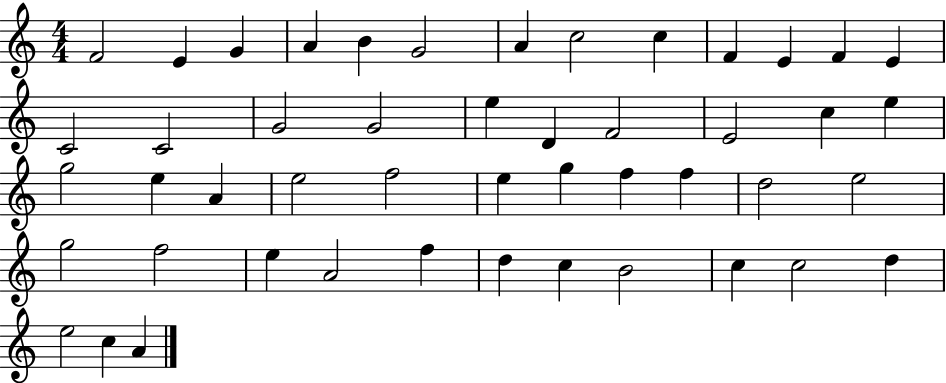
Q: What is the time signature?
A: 4/4